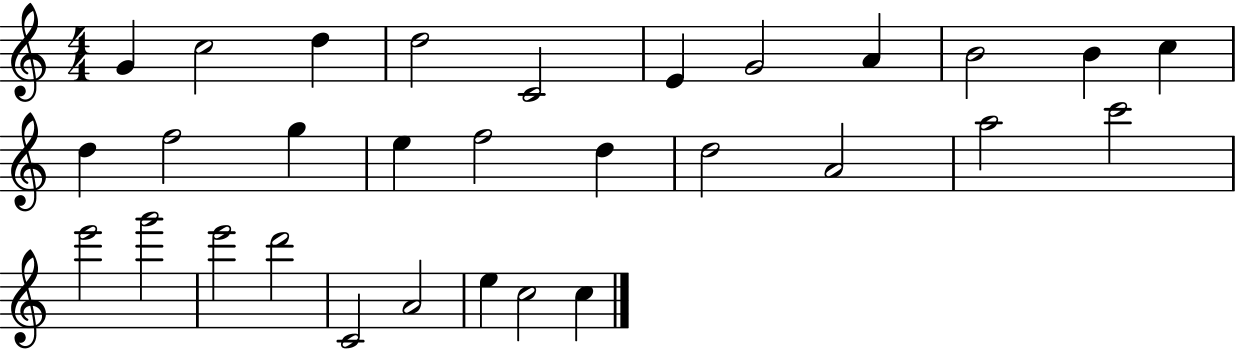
{
  \clef treble
  \numericTimeSignature
  \time 4/4
  \key c \major
  g'4 c''2 d''4 | d''2 c'2 | e'4 g'2 a'4 | b'2 b'4 c''4 | \break d''4 f''2 g''4 | e''4 f''2 d''4 | d''2 a'2 | a''2 c'''2 | \break e'''2 g'''2 | e'''2 d'''2 | c'2 a'2 | e''4 c''2 c''4 | \break \bar "|."
}